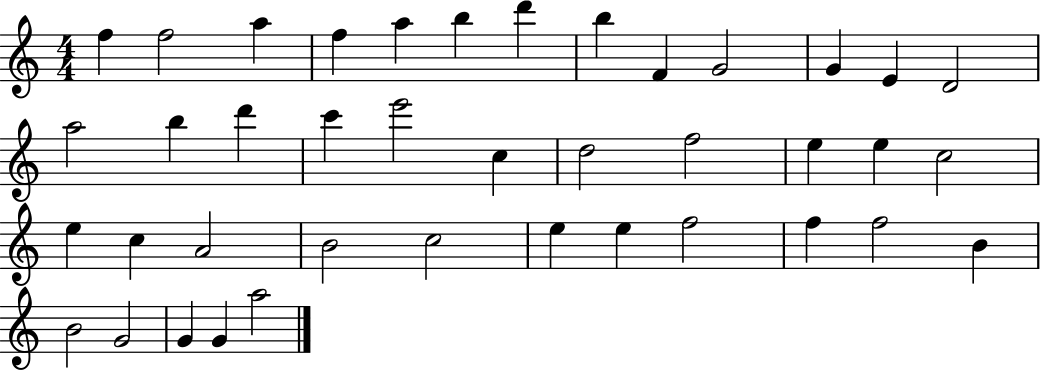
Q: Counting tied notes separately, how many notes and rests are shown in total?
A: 40